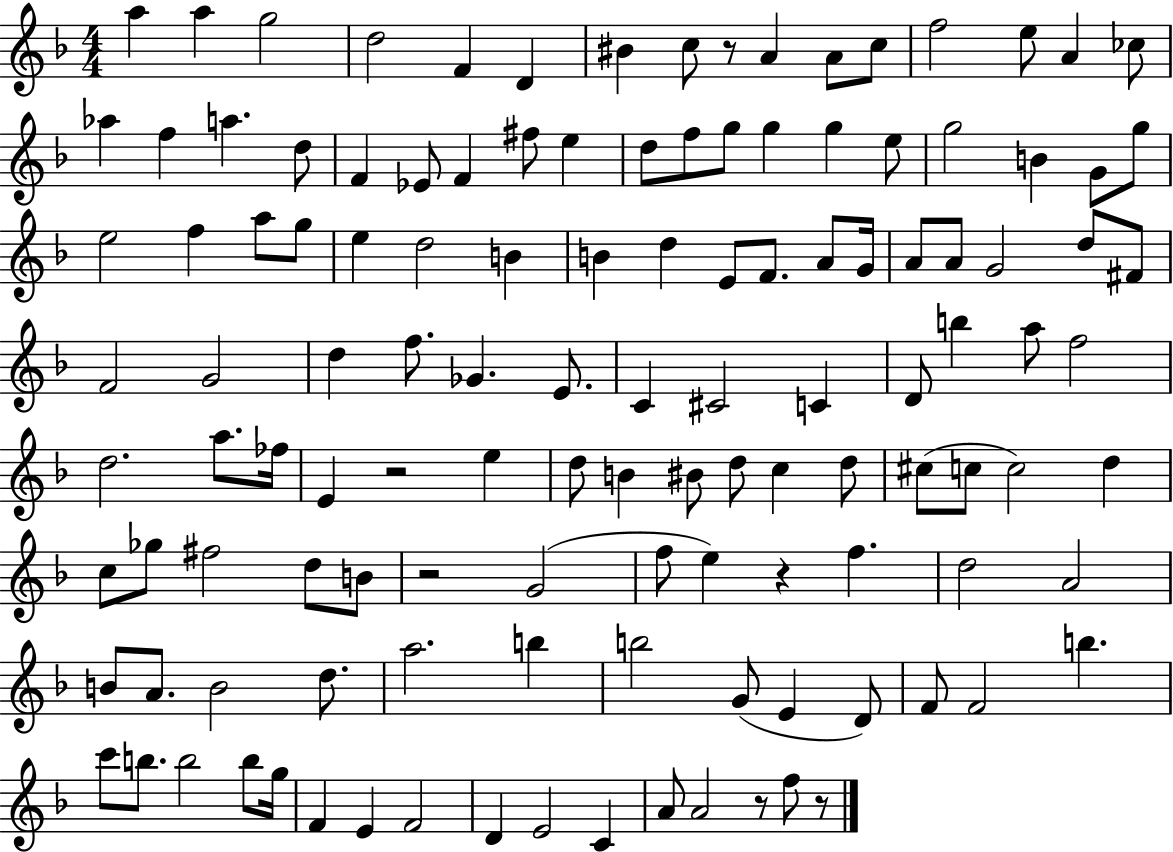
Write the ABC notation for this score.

X:1
T:
M:4/4
L:1/8
K:F
a2 a2 g4 | d4 F2 D2 | ^B2 c z A2 A c | f4 e A2 _c |
_a2 f2 =a3 d | F2 _E F2 ^f =e2 | d f g g2 g2 e | g4 =B2 G g |
e4 f2 a g | e2 d4 =B2 | =B2 d2 E F3/2 A G/2 | A A G4 d ^F |
F4 G4 | d2 f3/2 _G3 E3/2 | C2 ^C4 =C2 | D =b2 a f4 |
d6 a3/2 _f/2 | E2 z4 e2 | d =B2 ^B d c2 d | (^c =c =c4) d2 |
c _g ^f4 d =B | z4 (G4 | f e2) z2 f3 | d4 A4 |
=B A3/2 =B4 d3/2 | a6 =b2 | =b4 (G E2 D) | F F4 =b3 |
c' =b3/2 =b4 =b g/2 | F2 E2 F4 | D2 E4 C2 | A A4 z f z |]